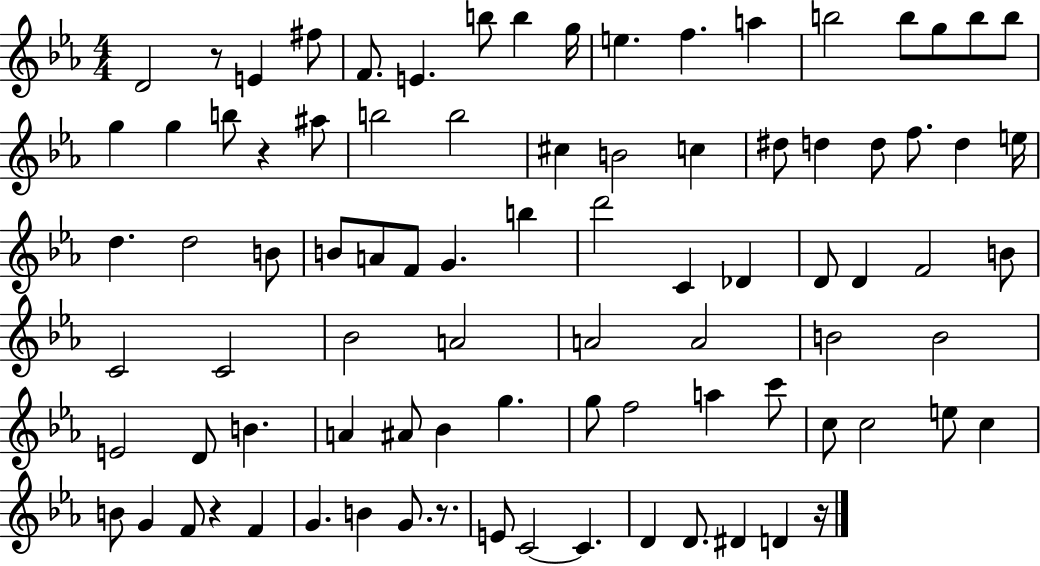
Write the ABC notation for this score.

X:1
T:
M:4/4
L:1/8
K:Eb
D4 z =E2 ^f | F3/2 =E3 =b =b2 g/2 | =e3 f3 =a2 | =b4 =b g =b =b |
g2 g2 =b z2 ^a | =b4 =b4 | ^c2 =B4 =c2 | ^d =d2 =d f3/2 =d2 =e/2 |
d3 d4 =B | =B =A F G3 =b2 | d'4 C2 _D2 | D D2 F4 =B |
C4 C4 | B4 =A4 | =A4 =A4 | =B4 =B4 |
=E4 D =B3 | =A2 ^A B2 g3 | g f4 =a2 c' | c c4 =e c2 |
=B G2 F z2 F2 | G3 =B2 G3/2 z3/2 | =E C4- C3 | D2 D3/2 ^D2 =D2 z/2 |]